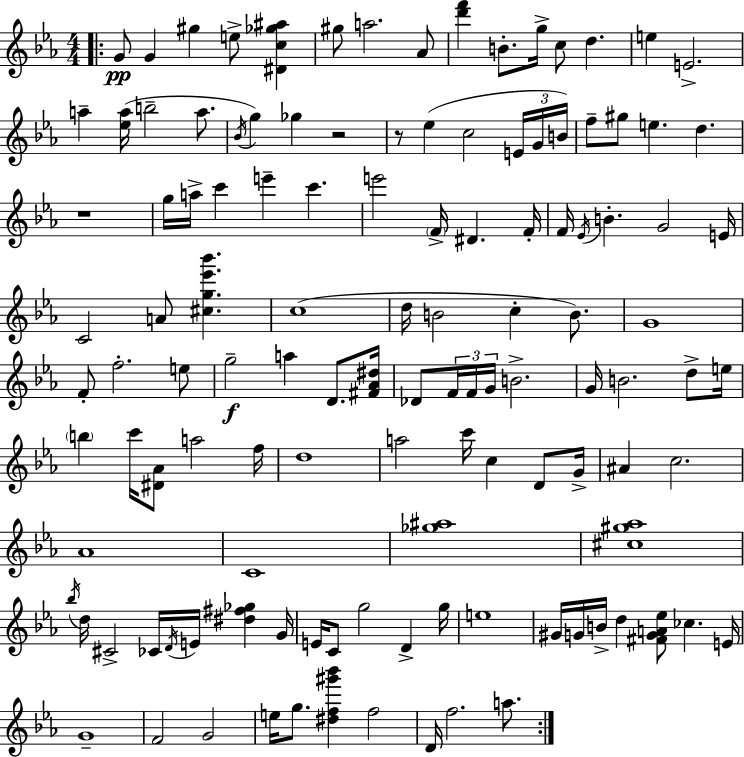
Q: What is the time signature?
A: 4/4